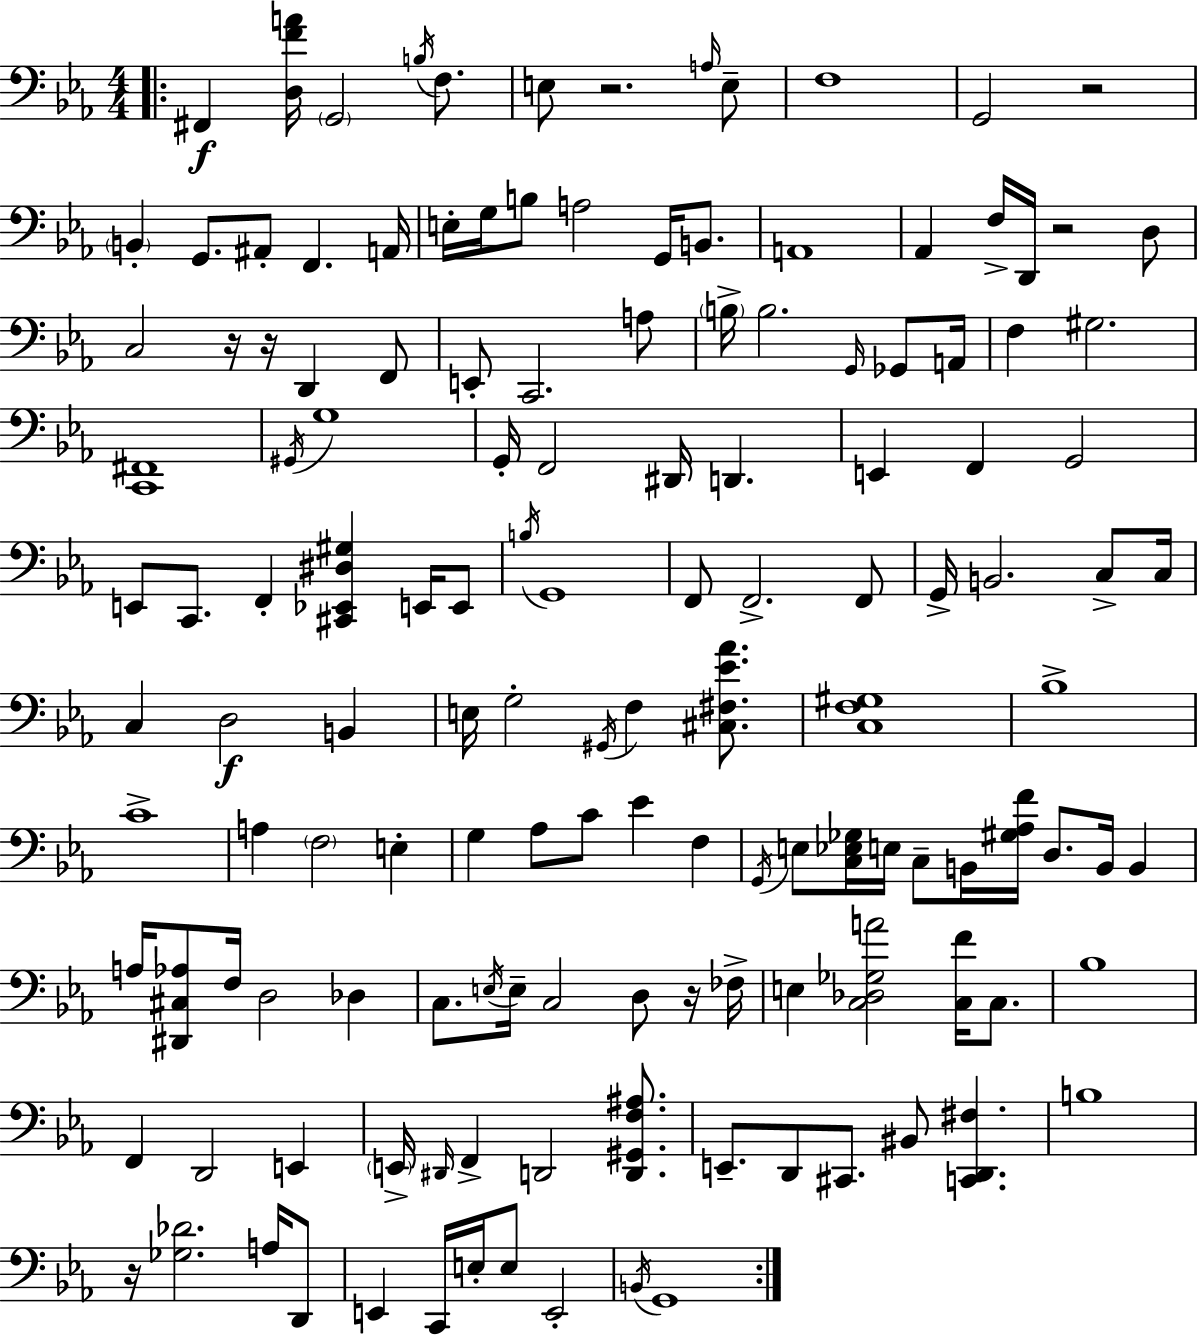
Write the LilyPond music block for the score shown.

{
  \clef bass
  \numericTimeSignature
  \time 4/4
  \key ees \major
  \repeat volta 2 { \bar ".|:" fis,4\f <d f' a'>16 \parenthesize g,2 \acciaccatura { b16 } f8. | e8 r2. \grace { a16 } e8-- | f1 | g,2 r2 | \break \parenthesize b,4-. g,8. ais,8-. f,4. a,16 | e16-. g16 b8 a2 g,16 b,8. | a,1 | aes,4 f16-> d,16 r2 d8 | \break c2 r16 r16 d,4 f,8 | e,8-. c,2. a8 | \parenthesize b16-> b2. \grace { g,16 } ges,8 a,16 | f4 gis2. | \break <c, fis,>1 | \acciaccatura { gis,16 } g1 | g,16-. f,2 dis,16 d,4. | e,4 f,4 g,2 | \break e,8 c,8. f,4-. <cis, ees, dis gis>4 e,16 e,8 | \acciaccatura { b16 } g,1 | f,8 f,2.-> f,8 | g,16-> b,2. c8-> c16 | \break c4 d2\f b,4 | e16 g2-. \acciaccatura { gis,16 } f4 <cis fis ees' aes'>8. | <c f gis>1 | bes1-> | \break c'1-> | a4 \parenthesize f2 e4-. | g4 aes8 c'8 ees'4 f4 | \acciaccatura { g,16 } e8 <c ees ges>16 e16 c8-- b,16 <gis aes f'>16 d8. b,16 b,4 | \break a16 <dis, cis aes>8 f16 d2 des4 | c8. \acciaccatura { e16 } e16-- c2 d8 r16 fes16-> | e4 <c des ges a'>2 <c f'>16 c8. | bes1 | \break f,4 d,2 e,4 | \parenthesize e,16-> \grace { dis,16 } f,4-> d,2 <d, gis, f ais>8. | e,8.-- d,8 cis,8. bis,8 <c, d, fis>4. | b1 | \break r16 <ges des'>2. a16 d,8 | e,4 c,16 e16-. e8 e,2-. | \acciaccatura { b,16 } g,1 | }
}